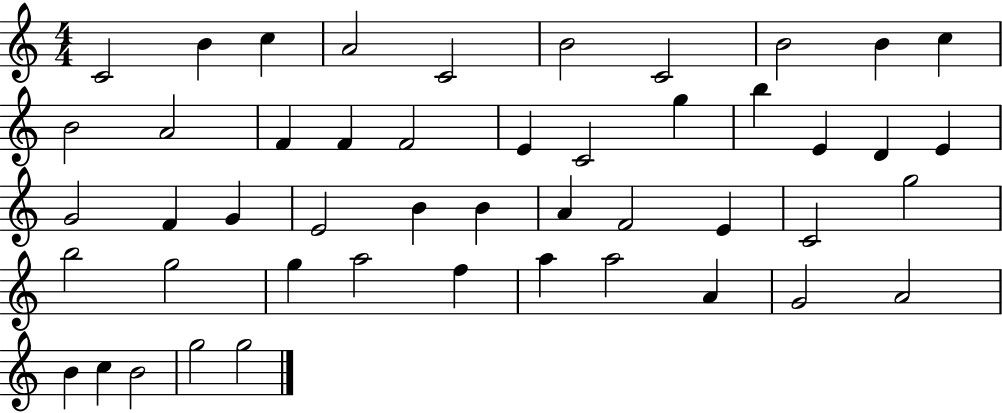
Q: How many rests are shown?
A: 0